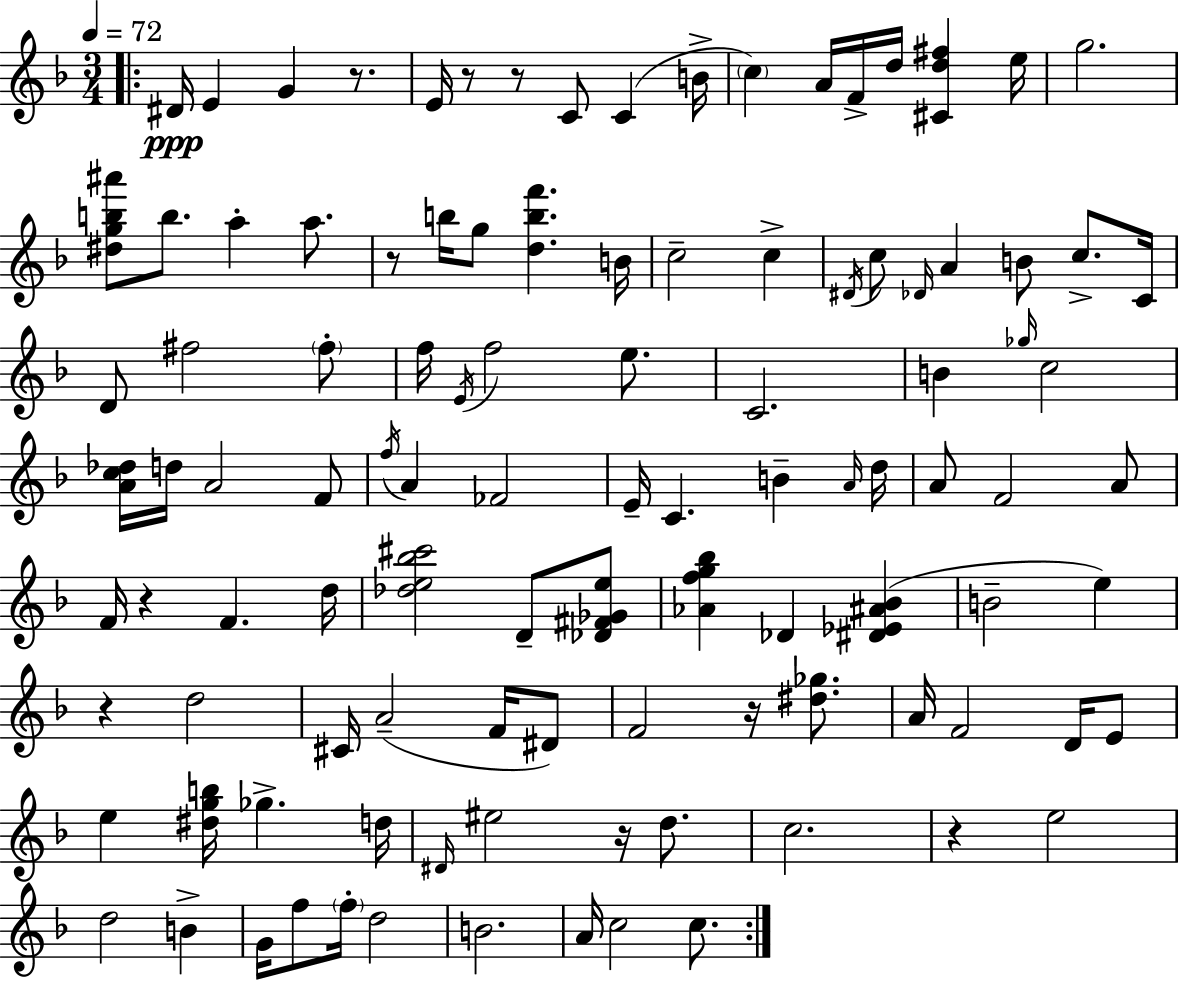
D#4/s E4/q G4/q R/e. E4/s R/e R/e C4/e C4/q B4/s C5/q A4/s F4/s D5/s [C#4,D5,F#5]/q E5/s G5/h. [D#5,G5,B5,A#6]/e B5/e. A5/q A5/e. R/e B5/s G5/e [D5,B5,F6]/q. B4/s C5/h C5/q {D#4/s} C5/e {Db4/s} A4/q B4/e C5/e. C4/s D4/e F#5/h F#5/e F5/s {E4/s} F5/h E5/e. C4/h. B4/q {Gb5/s} C5/h [A4,C5,Db5]/s D5/s A4/h F4/e {F5/s} A4/q Fb4/h E4/s C4/q. B4/q {A4/s} D5/s A4/e F4/h A4/e F4/s R/q F4/q. D5/s [Db5,E5,Bb5,C#6]/h D4/e [Db4,F#4,Gb4,E5]/e [Ab4,F5,G5,Bb5]/q Db4/q [D#4,Eb4,A#4,Bb4]/q B4/h E5/q R/q D5/h C#4/s A4/h F4/s D#4/e F4/h R/s [D#5,Gb5]/e. A4/s F4/h D4/s E4/e E5/q [D#5,G5,B5]/s Gb5/q. D5/s {D#4/s} E#5/h R/s D5/e. C5/h. R/q E5/h D5/h B4/q G4/s F5/e F5/s D5/h B4/h. A4/s C5/h C5/e.